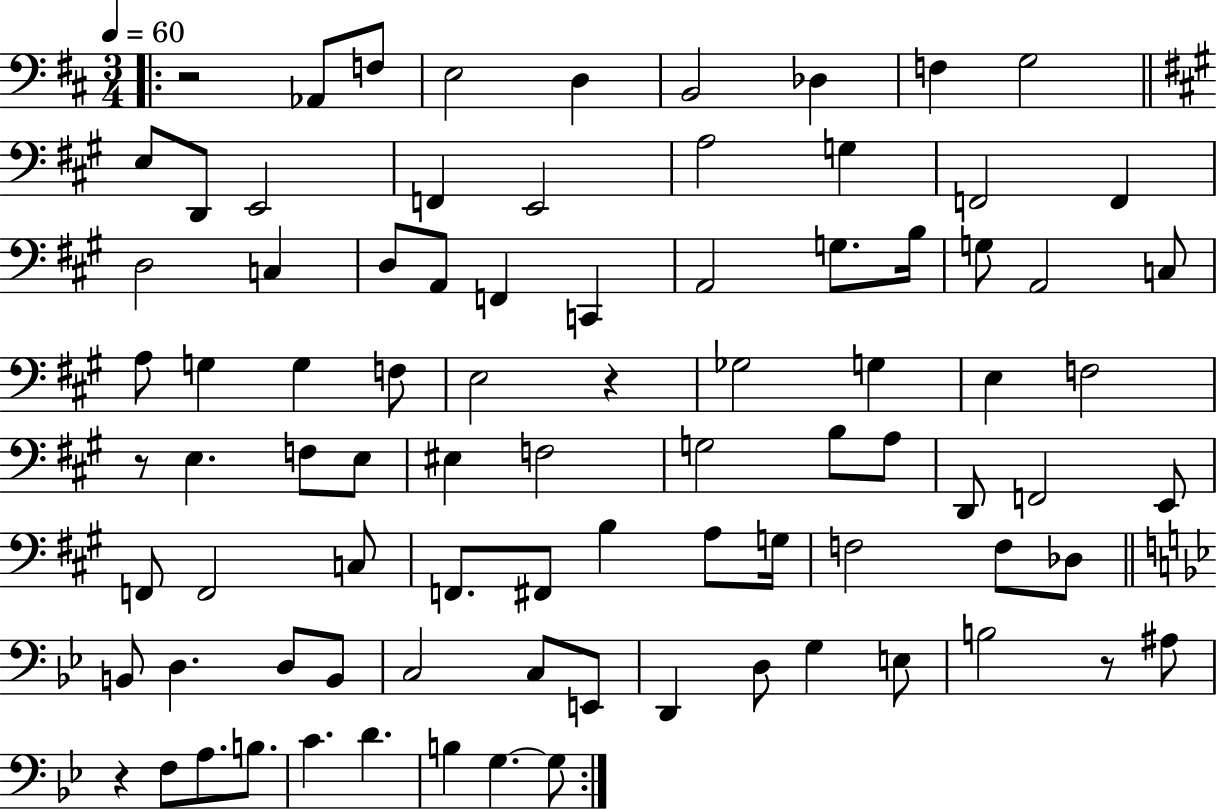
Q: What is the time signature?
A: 3/4